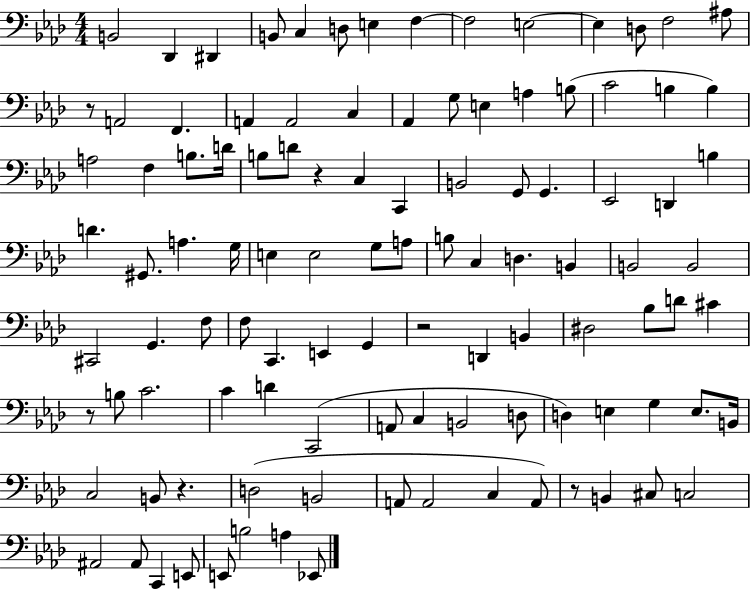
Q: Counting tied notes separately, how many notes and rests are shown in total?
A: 107